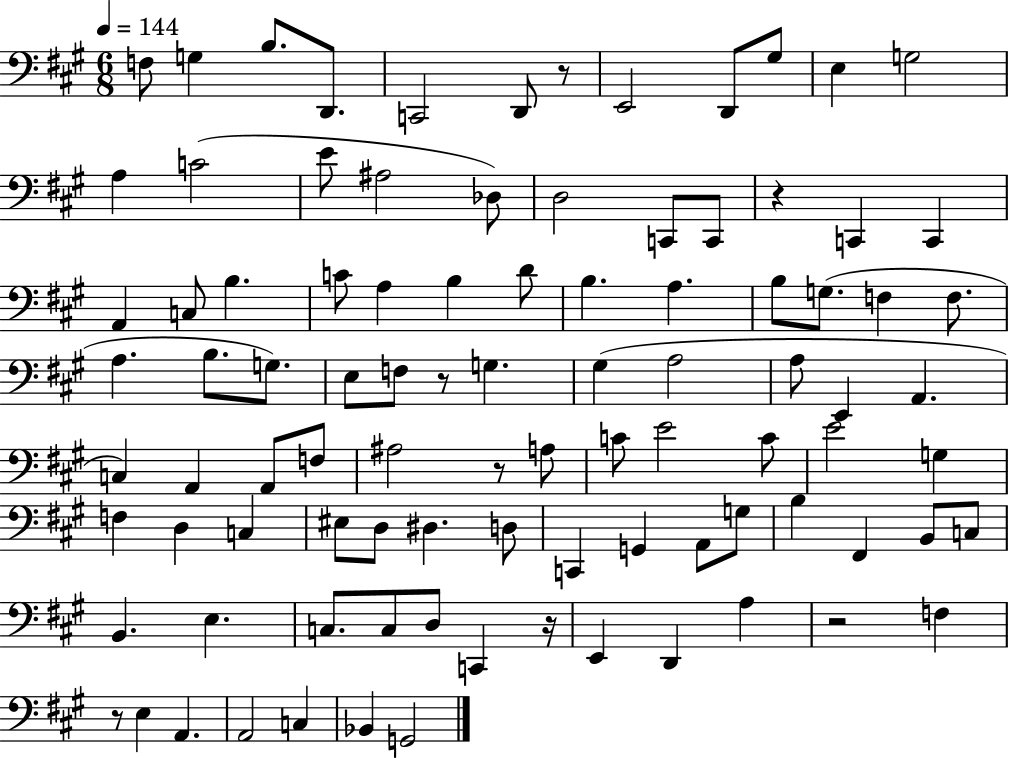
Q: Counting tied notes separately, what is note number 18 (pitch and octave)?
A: C2